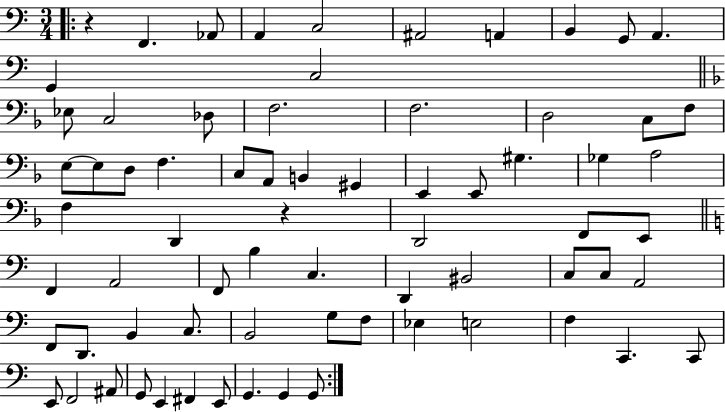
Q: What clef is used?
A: bass